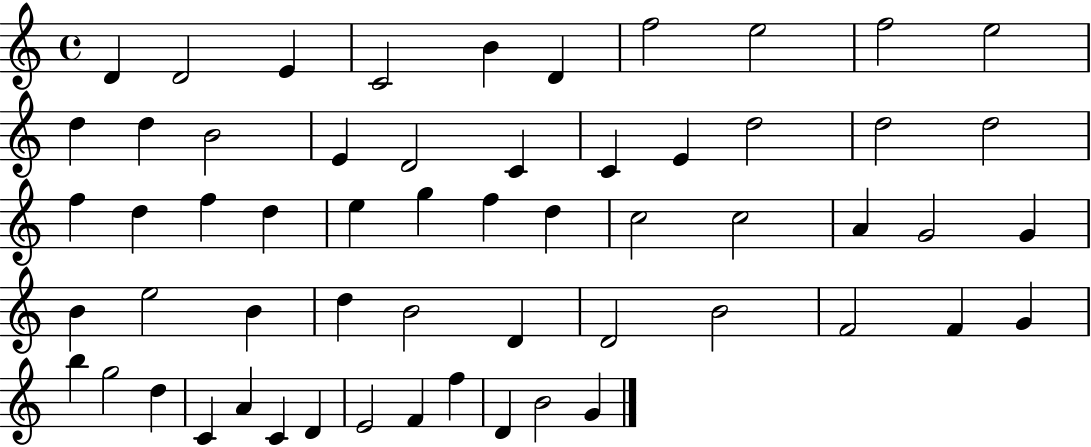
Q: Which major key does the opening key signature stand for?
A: C major